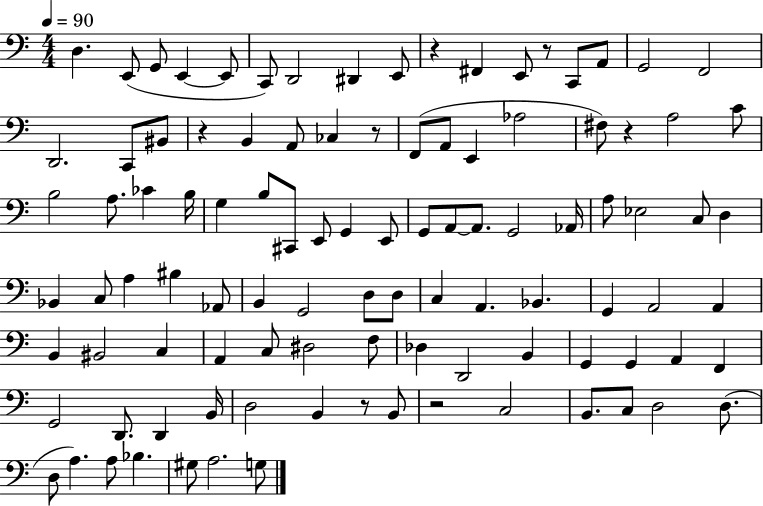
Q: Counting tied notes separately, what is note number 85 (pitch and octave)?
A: B2